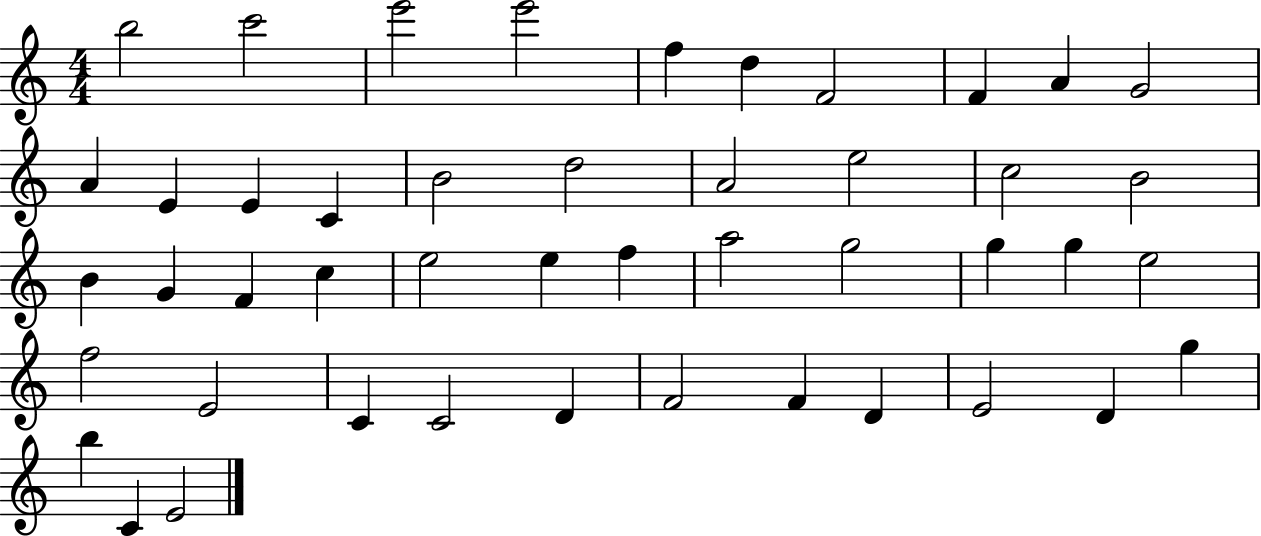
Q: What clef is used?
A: treble